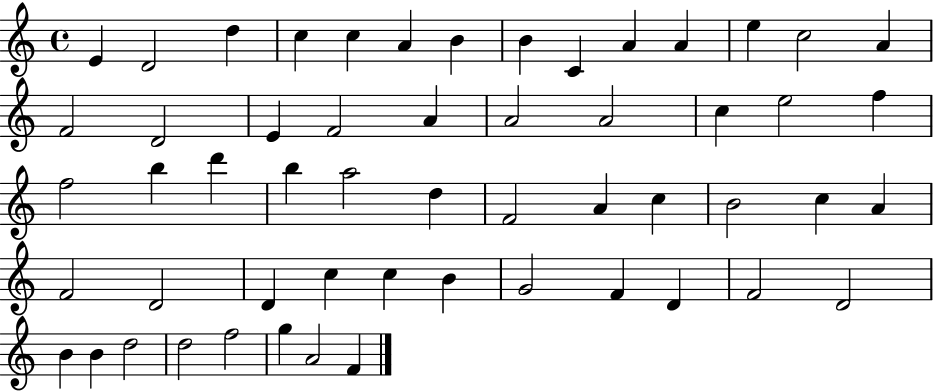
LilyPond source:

{
  \clef treble
  \time 4/4
  \defaultTimeSignature
  \key c \major
  e'4 d'2 d''4 | c''4 c''4 a'4 b'4 | b'4 c'4 a'4 a'4 | e''4 c''2 a'4 | \break f'2 d'2 | e'4 f'2 a'4 | a'2 a'2 | c''4 e''2 f''4 | \break f''2 b''4 d'''4 | b''4 a''2 d''4 | f'2 a'4 c''4 | b'2 c''4 a'4 | \break f'2 d'2 | d'4 c''4 c''4 b'4 | g'2 f'4 d'4 | f'2 d'2 | \break b'4 b'4 d''2 | d''2 f''2 | g''4 a'2 f'4 | \bar "|."
}